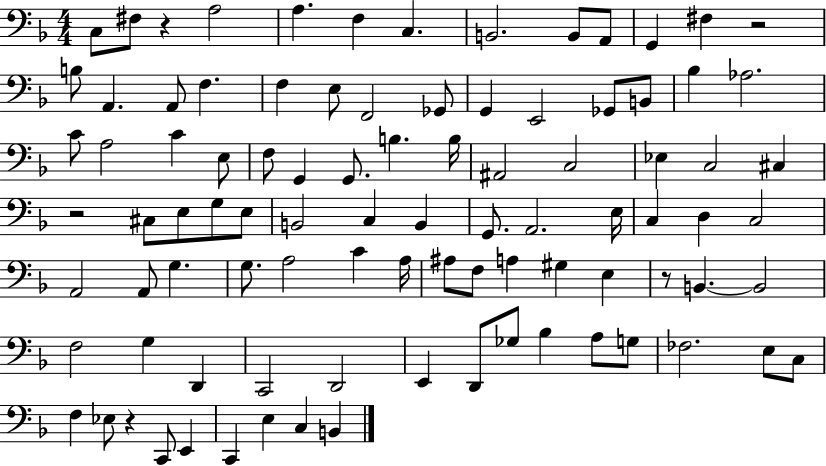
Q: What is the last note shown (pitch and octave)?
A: B2